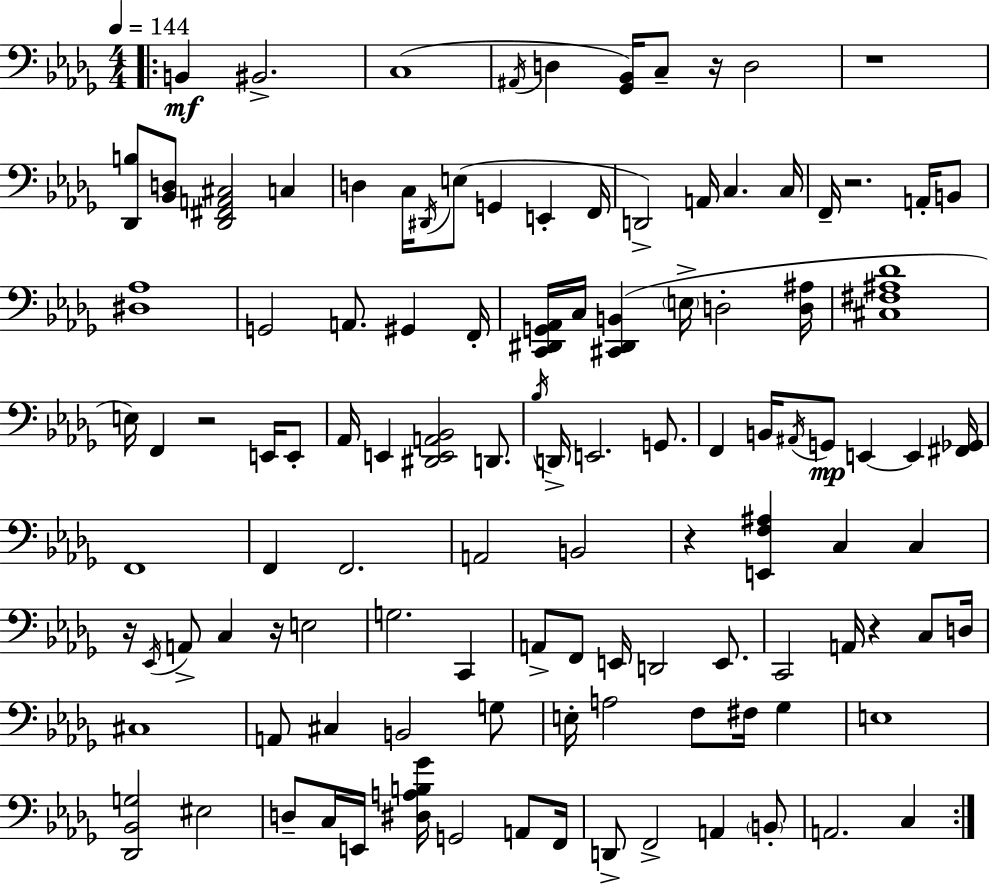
B2/q B#2/h. C3/w {A#2/s} D3/q [Gb2,Bb2]/s C3/e R/s D3/h R/w [Db2,B3]/e [Bb2,D3]/e [Db2,F#2,A2,C#3]/h C3/q D3/q C3/s {D#2/s} E3/e G2/q E2/q F2/s D2/h A2/s C3/q. C3/s F2/s R/h. A2/s B2/e [D#3,Ab3]/w G2/h A2/e. G#2/q F2/s [C2,D#2,G2,Ab2]/s C3/s [C#2,D#2,B2]/q E3/s D3/h [D3,A#3]/s [C#3,F#3,A#3,Db4]/w E3/s F2/q R/h E2/s E2/e Ab2/s E2/q [D#2,E2,A2,Bb2]/h D2/e. {Bb3/s} D2/s E2/h. G2/e. F2/q B2/s {A#2/s} G2/e E2/q E2/q [F#2,Gb2]/s F2/w F2/q F2/h. A2/h B2/h R/q [E2,F3,A#3]/q C3/q C3/q R/s {Eb2/s} A2/e C3/q R/s E3/h G3/h. C2/q A2/e F2/e E2/s D2/h E2/e. C2/h A2/s R/q C3/e D3/s C#3/w A2/e C#3/q B2/h G3/e E3/s A3/h F3/e F#3/s Gb3/q E3/w [Db2,Bb2,G3]/h E#3/h D3/e C3/s E2/s [D#3,A3,B3,Gb4]/s G2/h A2/e F2/s D2/e F2/h A2/q B2/e A2/h. C3/q